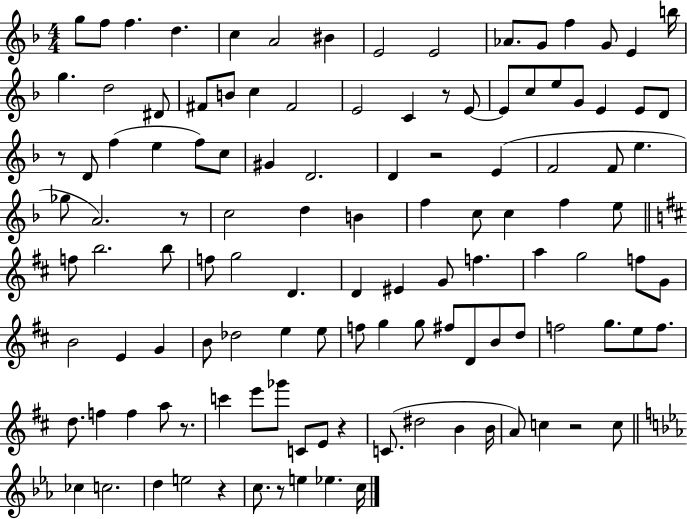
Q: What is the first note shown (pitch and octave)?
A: G5